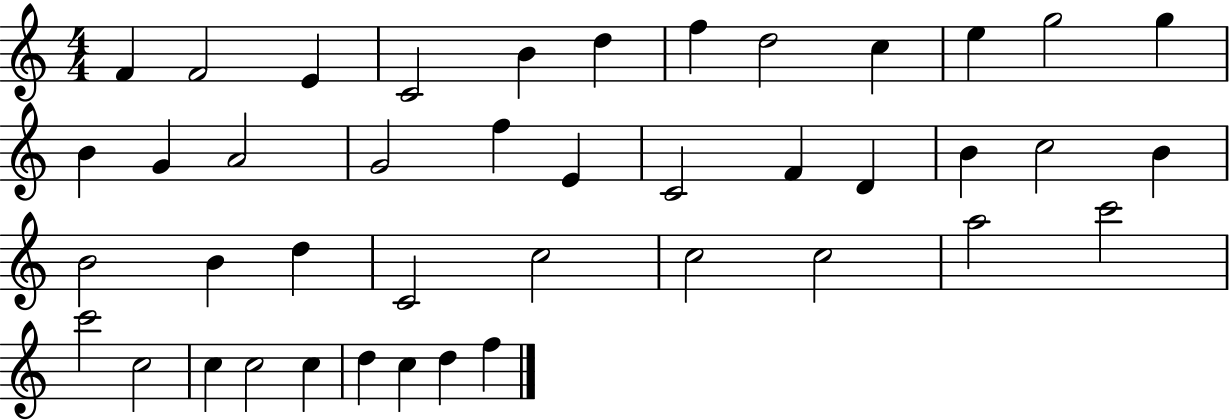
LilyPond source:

{
  \clef treble
  \numericTimeSignature
  \time 4/4
  \key c \major
  f'4 f'2 e'4 | c'2 b'4 d''4 | f''4 d''2 c''4 | e''4 g''2 g''4 | \break b'4 g'4 a'2 | g'2 f''4 e'4 | c'2 f'4 d'4 | b'4 c''2 b'4 | \break b'2 b'4 d''4 | c'2 c''2 | c''2 c''2 | a''2 c'''2 | \break c'''2 c''2 | c''4 c''2 c''4 | d''4 c''4 d''4 f''4 | \bar "|."
}